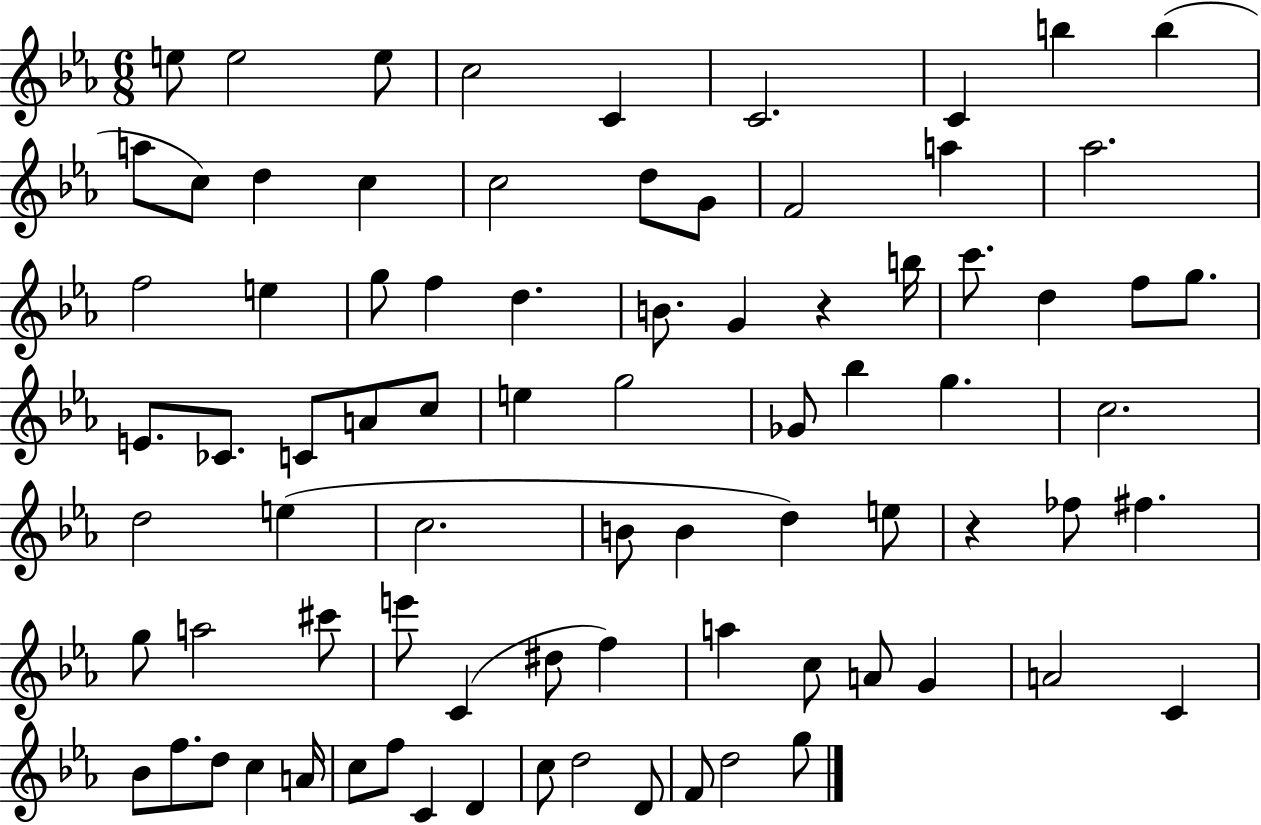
{
  \clef treble
  \numericTimeSignature
  \time 6/8
  \key ees \major
  e''8 e''2 e''8 | c''2 c'4 | c'2. | c'4 b''4 b''4( | \break a''8 c''8) d''4 c''4 | c''2 d''8 g'8 | f'2 a''4 | aes''2. | \break f''2 e''4 | g''8 f''4 d''4. | b'8. g'4 r4 b''16 | c'''8. d''4 f''8 g''8. | \break e'8. ces'8. c'8 a'8 c''8 | e''4 g''2 | ges'8 bes''4 g''4. | c''2. | \break d''2 e''4( | c''2. | b'8 b'4 d''4) e''8 | r4 fes''8 fis''4. | \break g''8 a''2 cis'''8 | e'''8 c'4( dis''8 f''4) | a''4 c''8 a'8 g'4 | a'2 c'4 | \break bes'8 f''8. d''8 c''4 a'16 | c''8 f''8 c'4 d'4 | c''8 d''2 d'8 | f'8 d''2 g''8 | \break \bar "|."
}